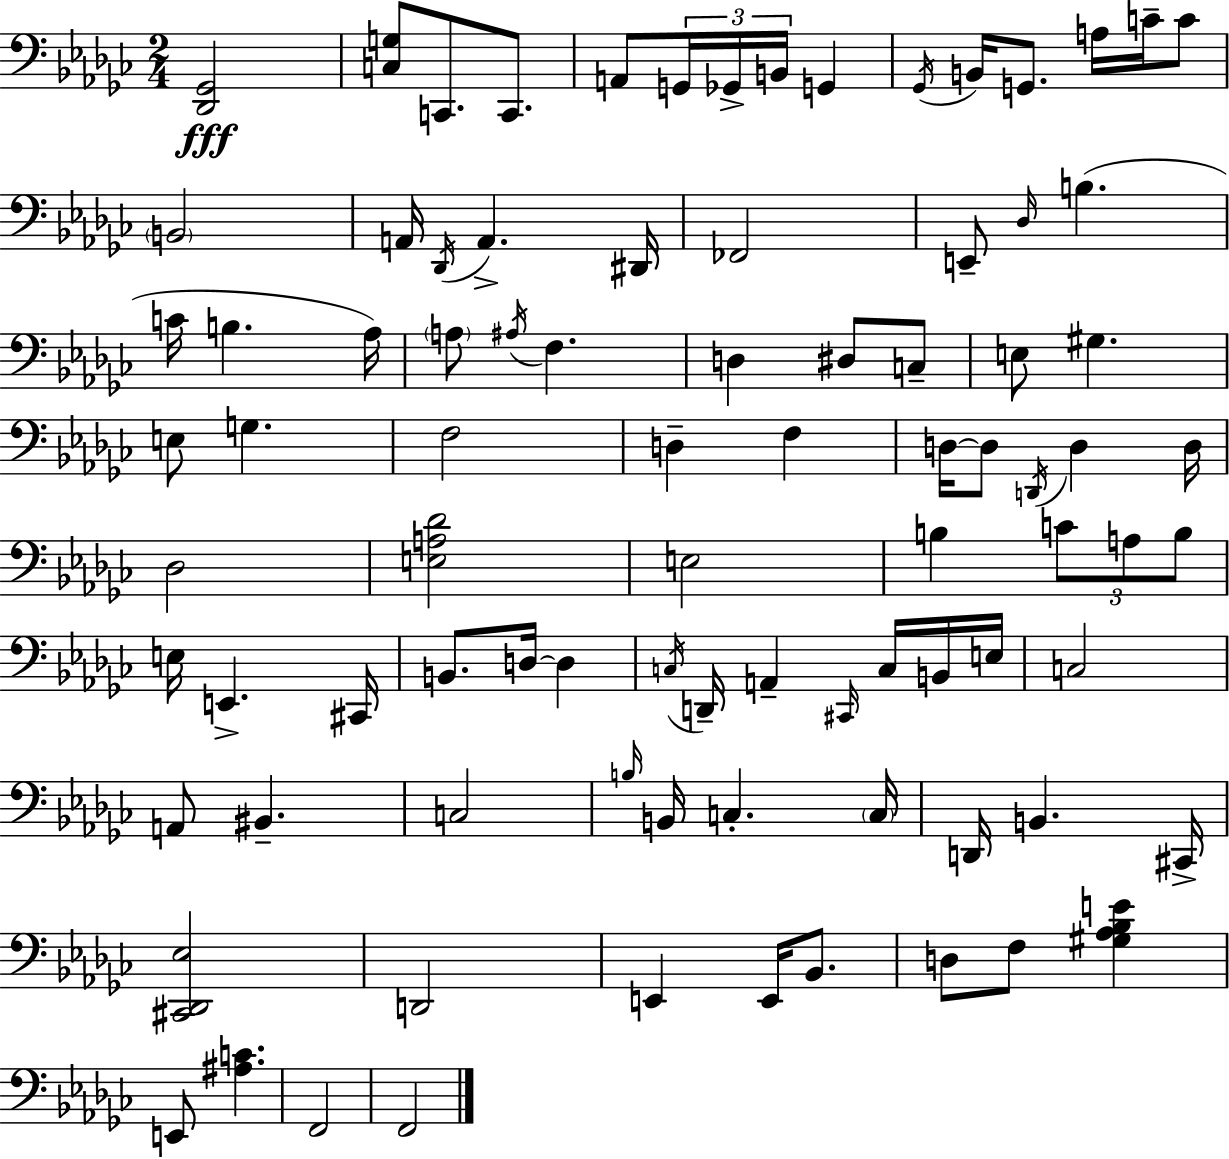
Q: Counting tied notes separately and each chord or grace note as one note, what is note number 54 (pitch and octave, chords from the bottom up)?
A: E2